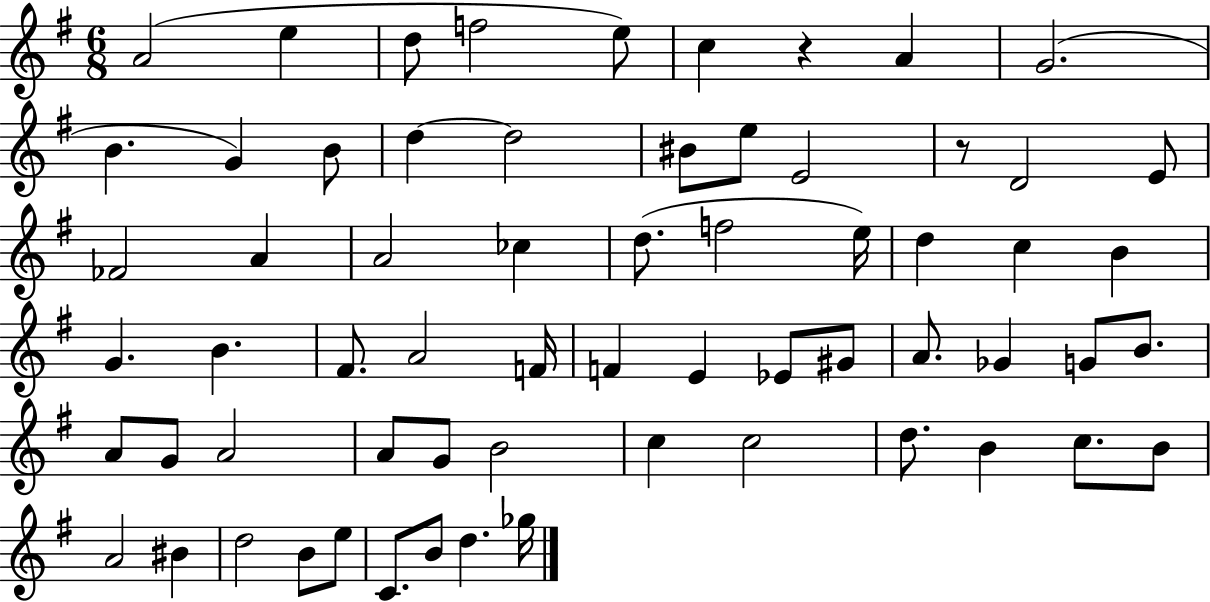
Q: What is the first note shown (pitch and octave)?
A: A4